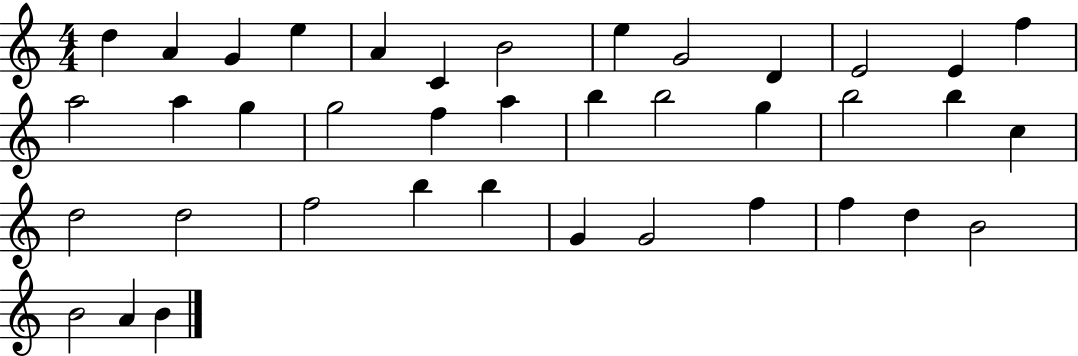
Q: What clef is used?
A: treble